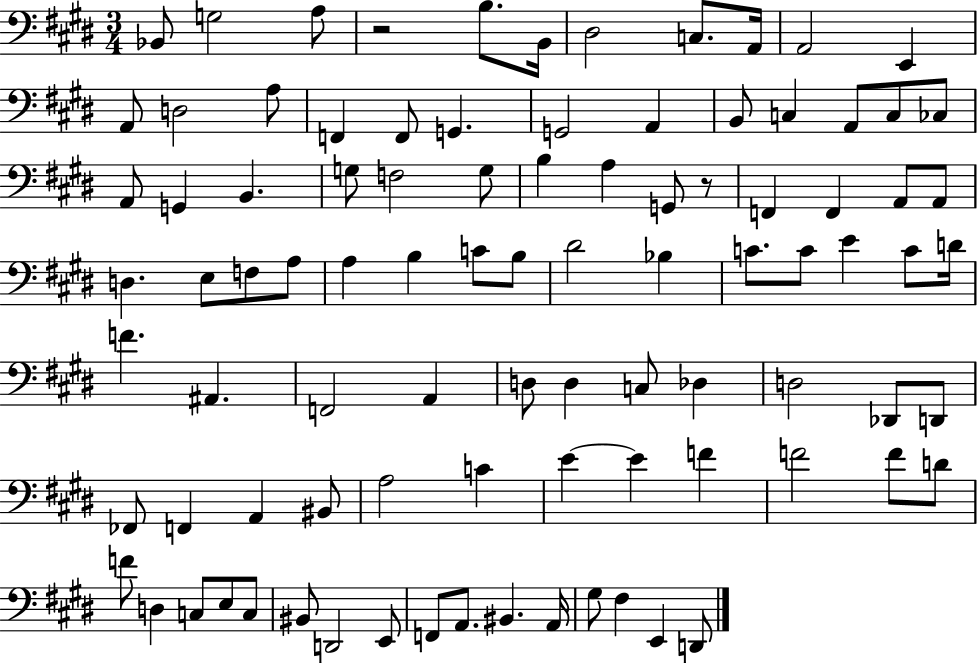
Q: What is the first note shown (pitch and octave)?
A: Bb2